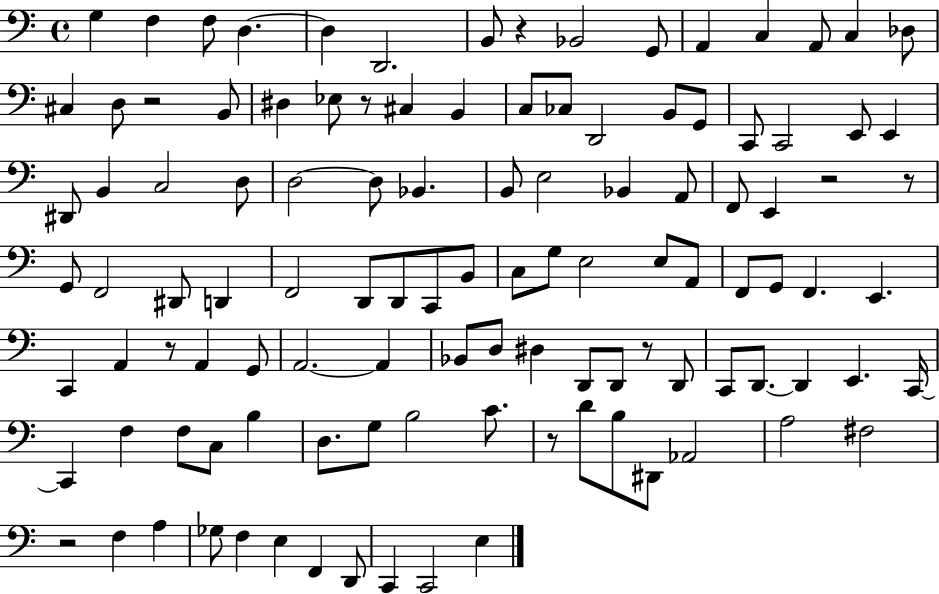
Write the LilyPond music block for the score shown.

{
  \clef bass
  \time 4/4
  \defaultTimeSignature
  \key c \major
  g4 f4 f8 d4.~ | d4 d,2. | b,8 r4 bes,2 g,8 | a,4 c4 a,8 c4 des8 | \break cis4 d8 r2 b,8 | dis4 ees8 r8 cis4 b,4 | c8 ces8 d,2 b,8 g,8 | c,8 c,2 e,8 e,4 | \break dis,8 b,4 c2 d8 | d2~ d8 bes,4. | b,8 e2 bes,4 a,8 | f,8 e,4 r2 r8 | \break g,8 f,2 dis,8 d,4 | f,2 d,8 d,8 c,8 b,8 | c8 g8 e2 e8 a,8 | f,8 g,8 f,4. e,4. | \break c,4 a,4 r8 a,4 g,8 | a,2.~ a,4 | bes,8 d8 dis4 d,8 d,8 r8 d,8 | c,8 d,8.~ d,4 e,4. c,16~ | \break c,4 f4 f8 c8 b4 | d8. g8 b2 c'8. | r8 d'8 b8 dis,8 aes,2 | a2 fis2 | \break r2 f4 a4 | ges8 f4 e4 f,4 d,8 | c,4 c,2 e4 | \bar "|."
}